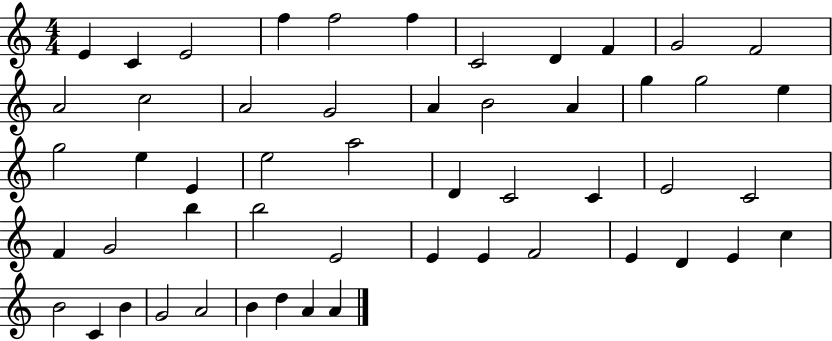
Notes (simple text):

E4/q C4/q E4/h F5/q F5/h F5/q C4/h D4/q F4/q G4/h F4/h A4/h C5/h A4/h G4/h A4/q B4/h A4/q G5/q G5/h E5/q G5/h E5/q E4/q E5/h A5/h D4/q C4/h C4/q E4/h C4/h F4/q G4/h B5/q B5/h E4/h E4/q E4/q F4/h E4/q D4/q E4/q C5/q B4/h C4/q B4/q G4/h A4/h B4/q D5/q A4/q A4/q